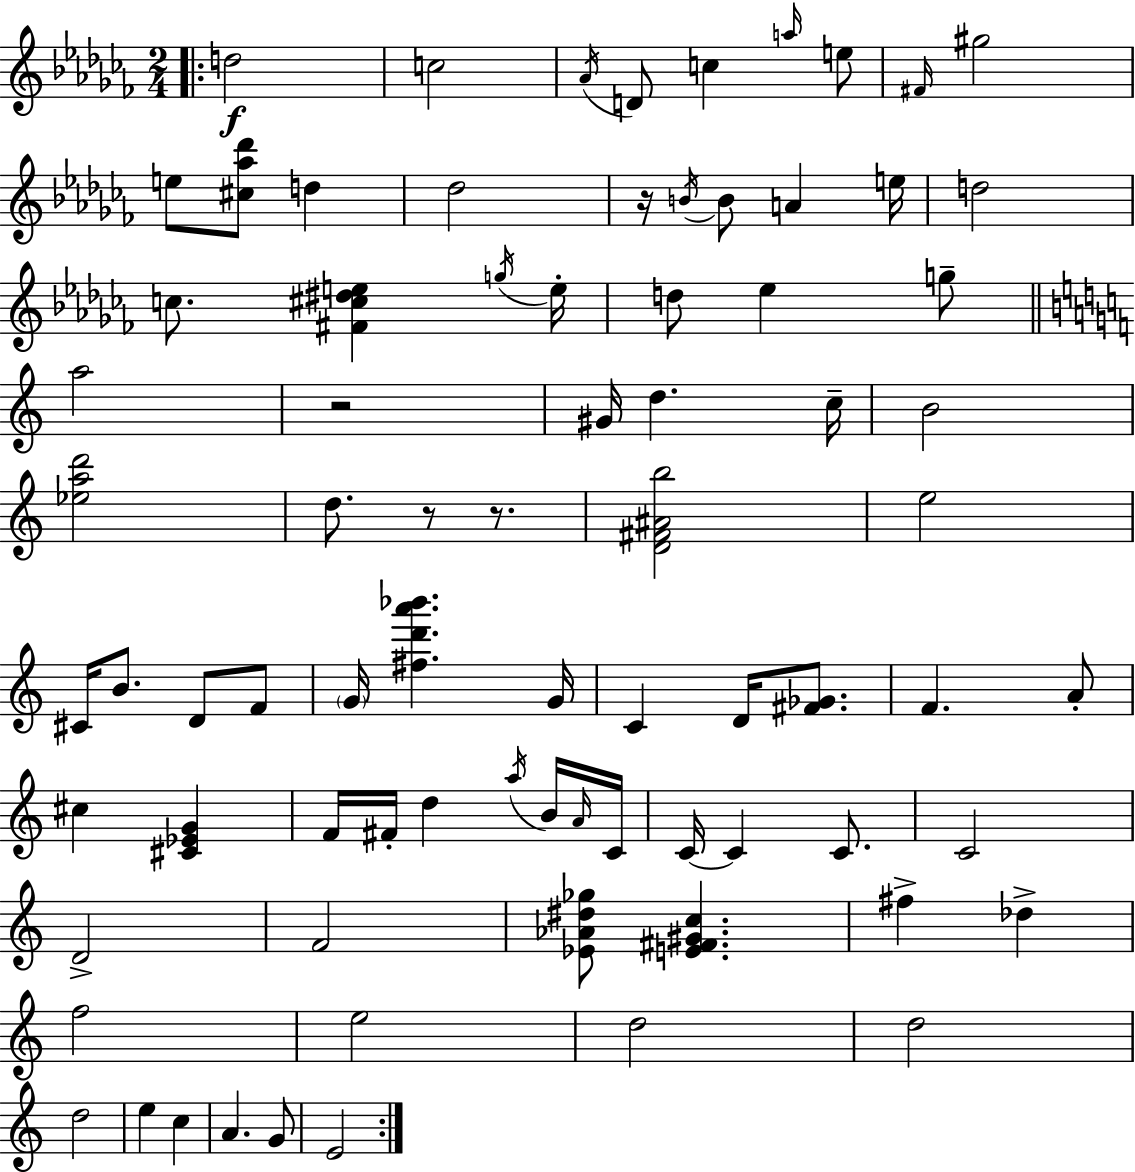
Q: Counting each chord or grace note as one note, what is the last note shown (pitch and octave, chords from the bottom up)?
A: E4